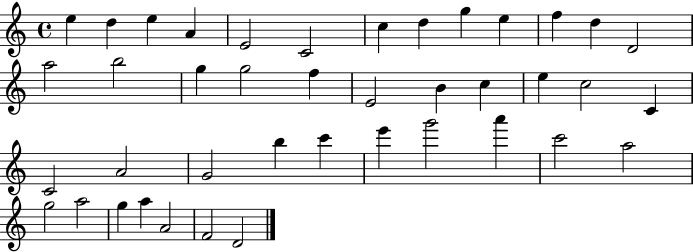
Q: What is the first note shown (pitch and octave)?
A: E5